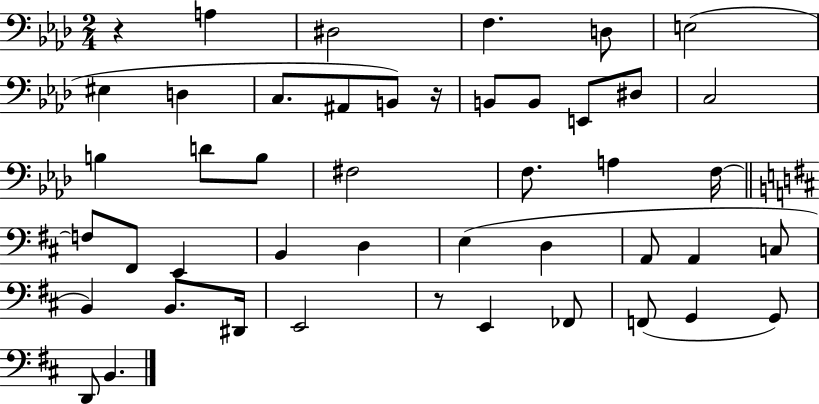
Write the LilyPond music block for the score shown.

{
  \clef bass
  \numericTimeSignature
  \time 2/4
  \key aes \major
  r4 a4 | dis2 | f4. d8 | e2( | \break eis4 d4 | c8. ais,8 b,8) r16 | b,8 b,8 e,8 dis8 | c2 | \break b4 d'8 b8 | fis2 | f8. a4 f16~ | \bar "||" \break \key d \major f8 fis,8 e,4 | b,4 d4 | e4( d4 | a,8 a,4 c8 | \break b,4) b,8. dis,16 | e,2 | r8 e,4 fes,8 | f,8( g,4 g,8) | \break d,8 b,4. | \bar "|."
}